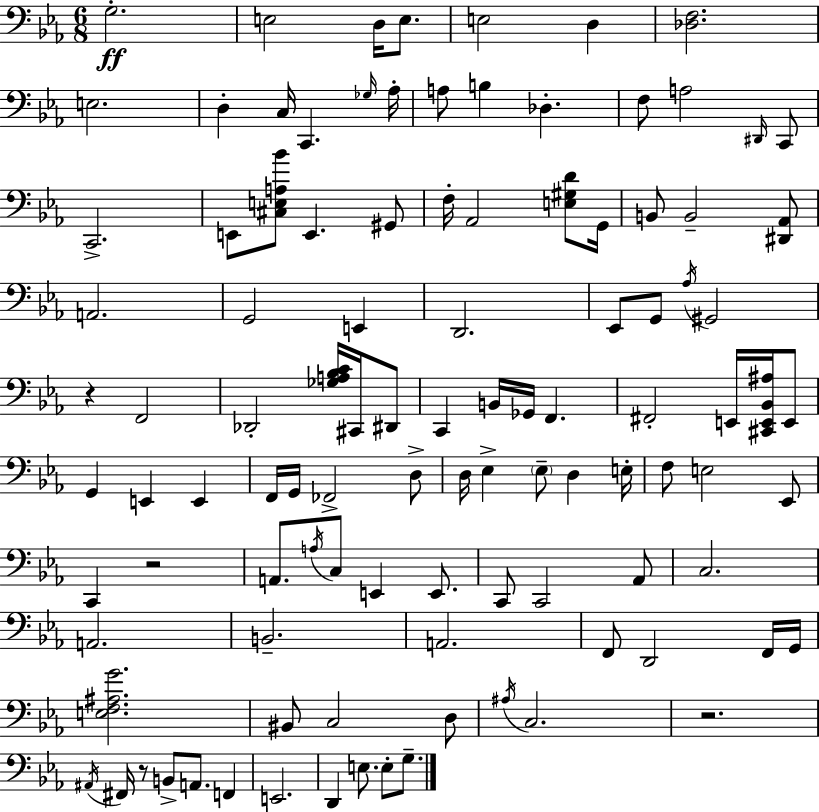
G3/h. E3/h D3/s E3/e. E3/h D3/q [Db3,F3]/h. E3/h. D3/q C3/s C2/q. {Gb3/s} Ab3/s A3/e B3/q Db3/q. F3/e A3/h {D#2/s} C2/e C2/h. E2/e [C#3,E3,A3,Bb4]/e E2/q. G#2/e F3/s Ab2/h [E3,G#3,D4]/e G2/s B2/e B2/h [D#2,Ab2]/e A2/h. G2/h E2/q D2/h. Eb2/e G2/e {Ab3/s} G#2/h R/q F2/h Db2/h [Gb3,A3,Bb3,C4]/s C#2/s D#2/e C2/q B2/s Gb2/s F2/q. F#2/h E2/s [C#2,E2,Bb2,A#3]/s E2/e G2/q E2/q E2/q F2/s G2/s Fb2/h D3/e D3/s Eb3/q Eb3/e D3/q E3/s F3/e E3/h Eb2/e C2/q R/h A2/e. {A3/s} C3/e E2/q E2/e. C2/e C2/h Ab2/e C3/h. A2/h. B2/h. A2/h. F2/e D2/h F2/s G2/s [E3,F3,A#3,G4]/h. B#2/e C3/h D3/e {A#3/s} C3/h. R/h. {A#2/s} F#2/s R/e B2/e A2/e. F2/q E2/h. D2/q E3/e. E3/e G3/e.